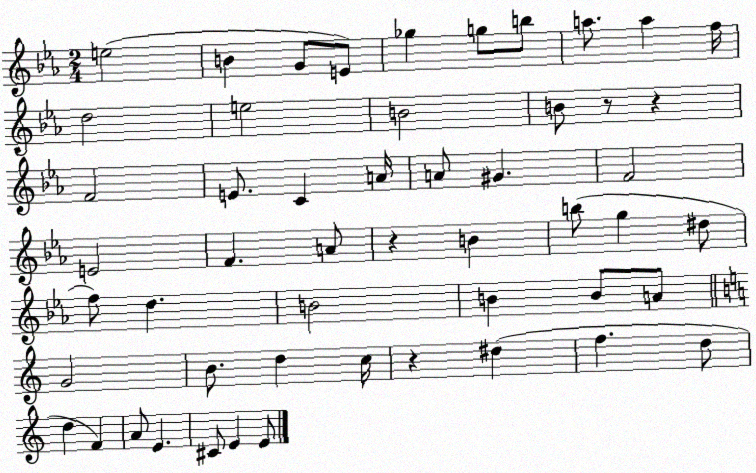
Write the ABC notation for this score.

X:1
T:
M:2/4
L:1/8
K:Eb
(=e4 | =B2 G =E) | _g2 =g =b | =a3/2 =a2 f/2 |
d4 | =e4 | =B4 | =B z z2 |
F4 | =E3/2 C2 =A/2 | =A ^G3 | F4 |
=E4 | F3 =A | z2 =B2 | (=b g2 ^d |
f) d3 | =B4 | =B2 =B =A ||
K:C
G4 | B3/2 d2 c/2 | z2 (^d2 | f3 d |
d2 F2) | A E3 | ^C E2 E |]